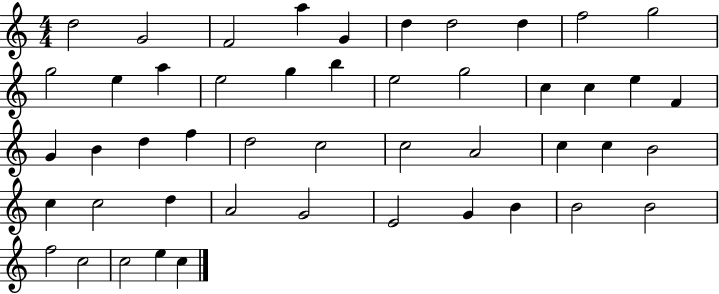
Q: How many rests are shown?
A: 0